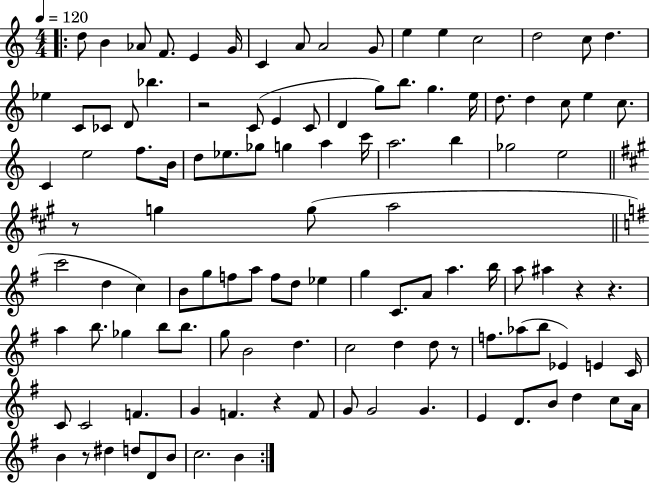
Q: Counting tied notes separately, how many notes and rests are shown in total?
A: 114